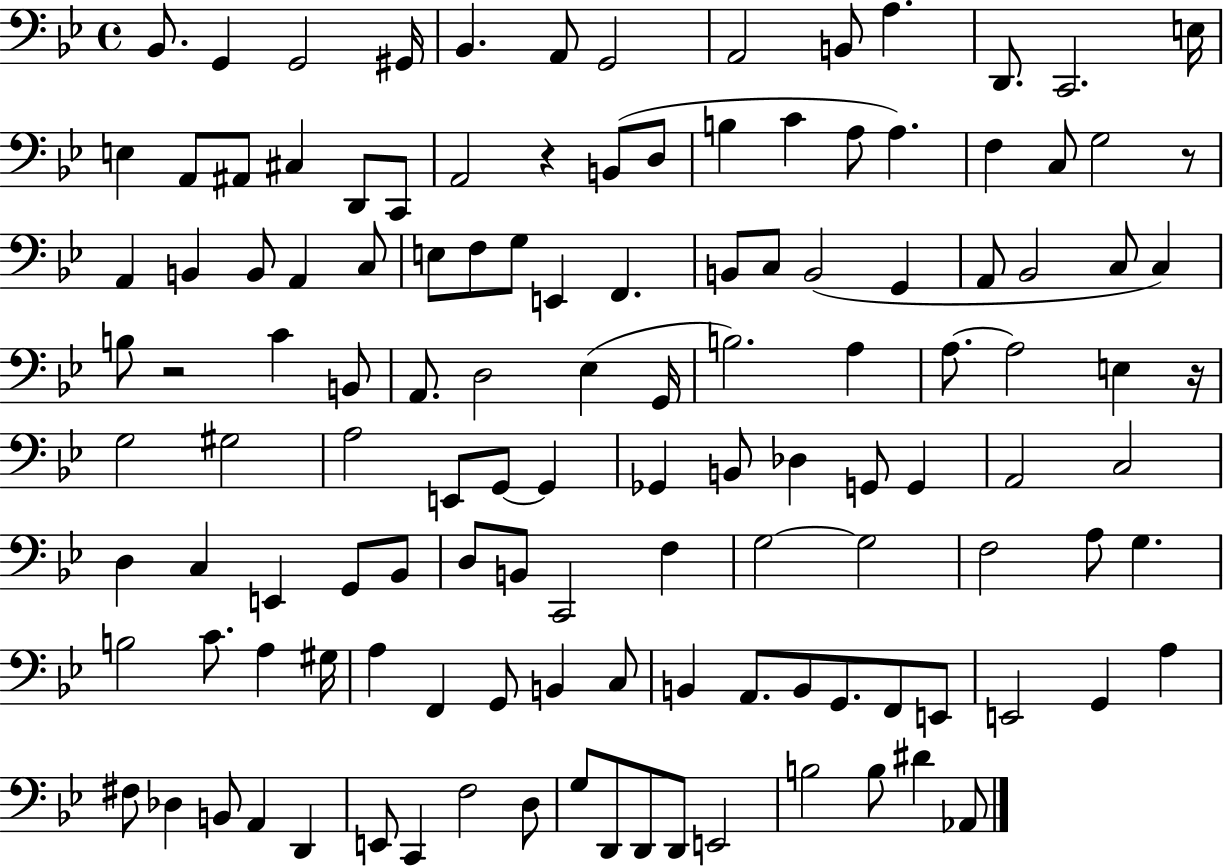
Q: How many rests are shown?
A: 4